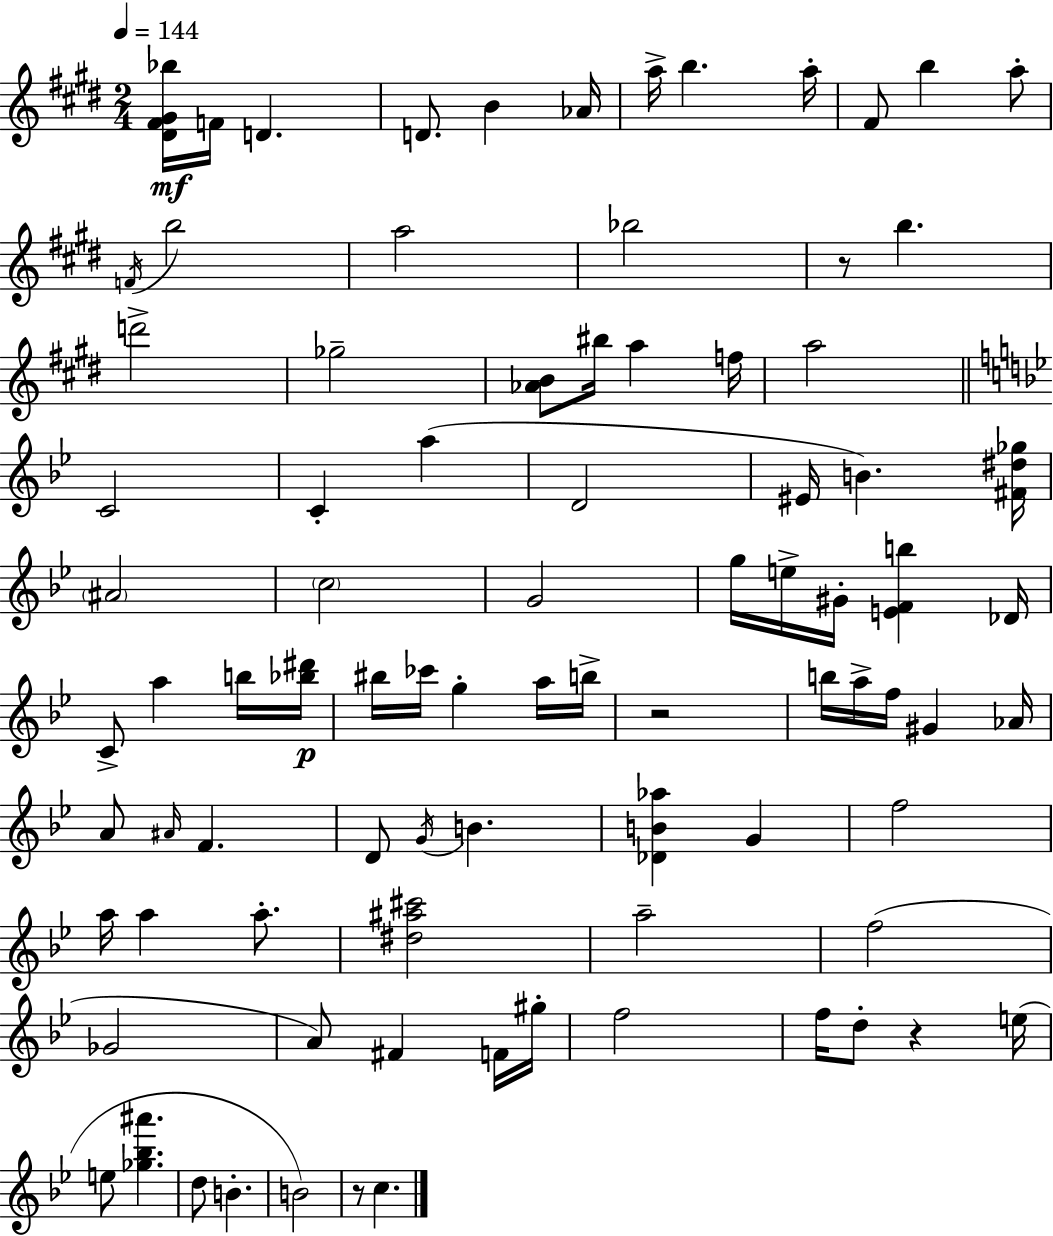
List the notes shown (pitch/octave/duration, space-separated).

[D#4,F#4,G#4,Bb5]/s F4/s D4/q. D4/e. B4/q Ab4/s A5/s B5/q. A5/s F#4/e B5/q A5/e {F4/s} B5/h A5/h Bb5/h R/e B5/q. D6/h Gb5/h [Ab4,B4]/e B#5/s A5/q F5/s A5/h C4/h C4/q A5/q D4/h E#4/s B4/q. [F#4,D#5,Gb5]/s A#4/h C5/h G4/h G5/s E5/s G#4/s [E4,F4,B5]/q Db4/s C4/e A5/q B5/s [Bb5,D#6]/s B#5/s Cb6/s G5/q A5/s B5/s R/h B5/s A5/s F5/s G#4/q Ab4/s A4/e {A#4/s} F4/q. D4/e {G4/s} B4/q. [Db4,B4,Ab5]/q G4/q F5/h A5/s A5/q A5/e. [D#5,A#5,C#6]/h A5/h F5/h Gb4/h A4/e F#4/q F4/s G#5/s F5/h F5/s D5/e R/q E5/s E5/e [Gb5,Bb5,A#6]/q. D5/e B4/q. B4/h R/e C5/q.